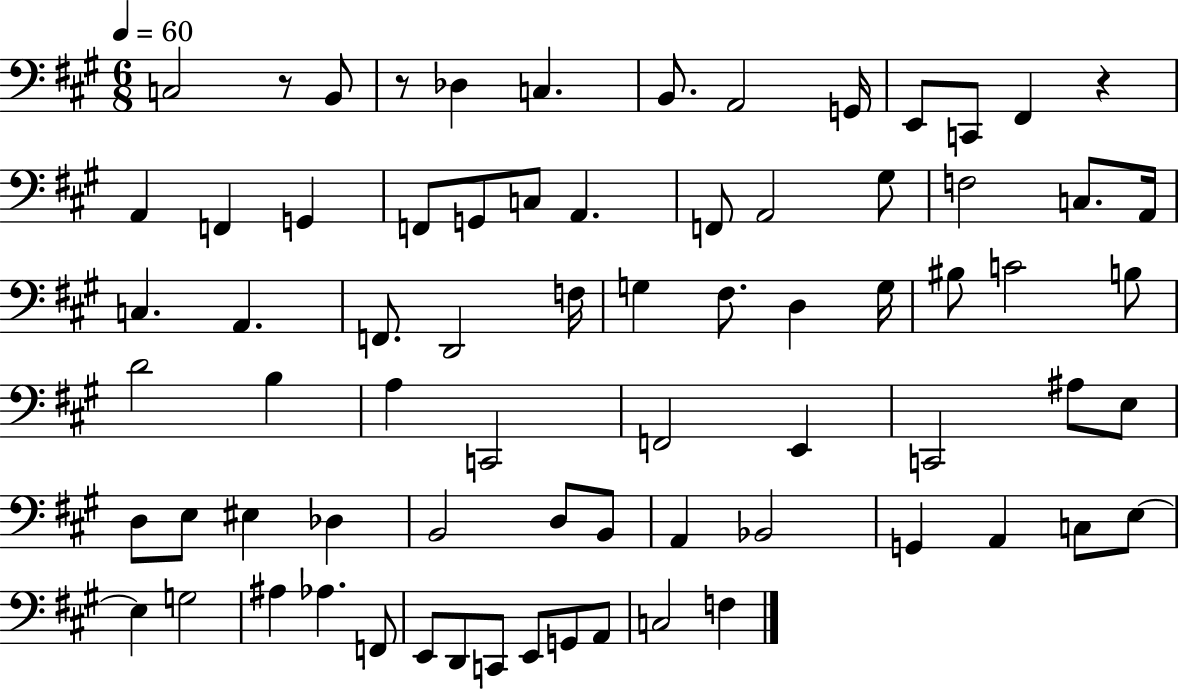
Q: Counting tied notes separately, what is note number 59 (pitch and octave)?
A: G3